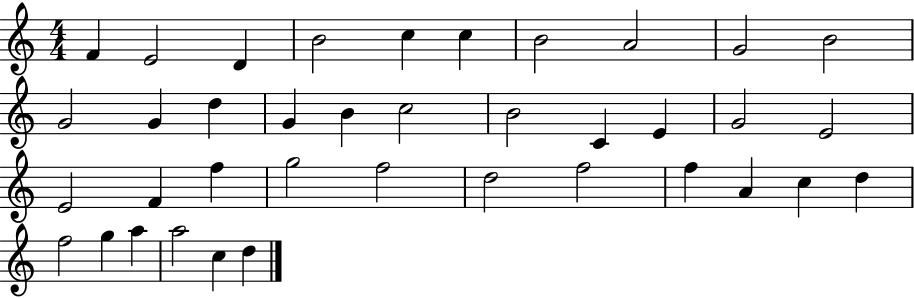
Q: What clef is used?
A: treble